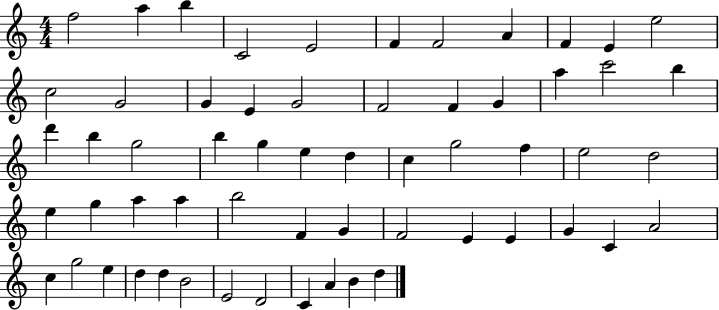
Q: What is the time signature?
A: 4/4